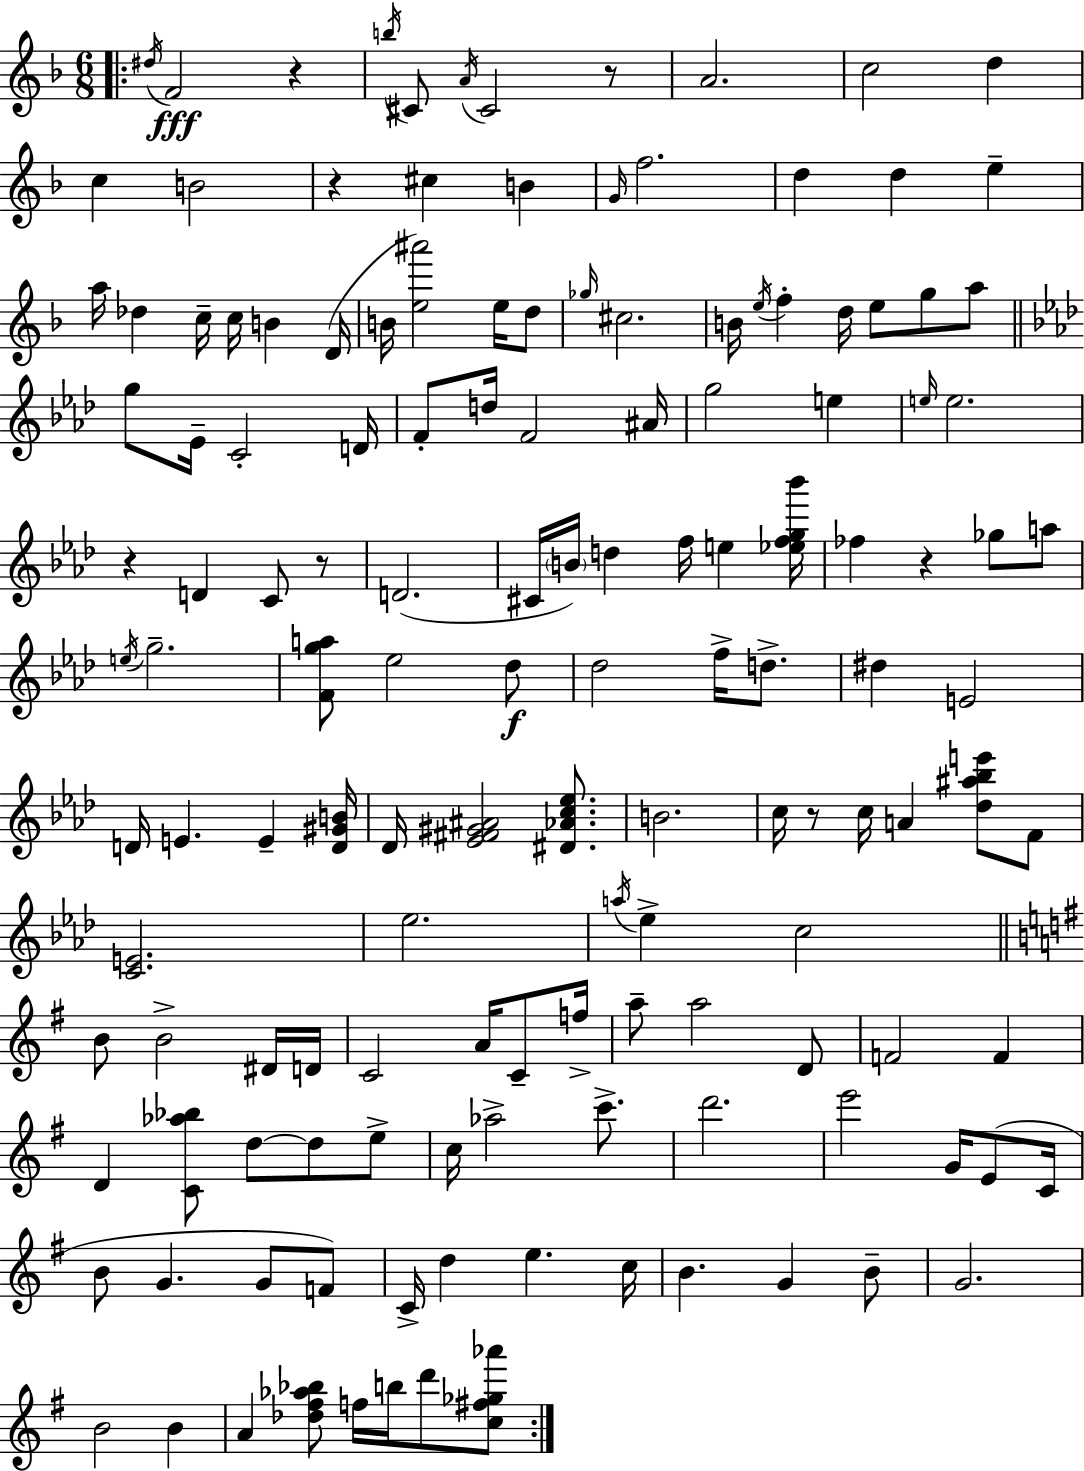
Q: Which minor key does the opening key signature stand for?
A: D minor